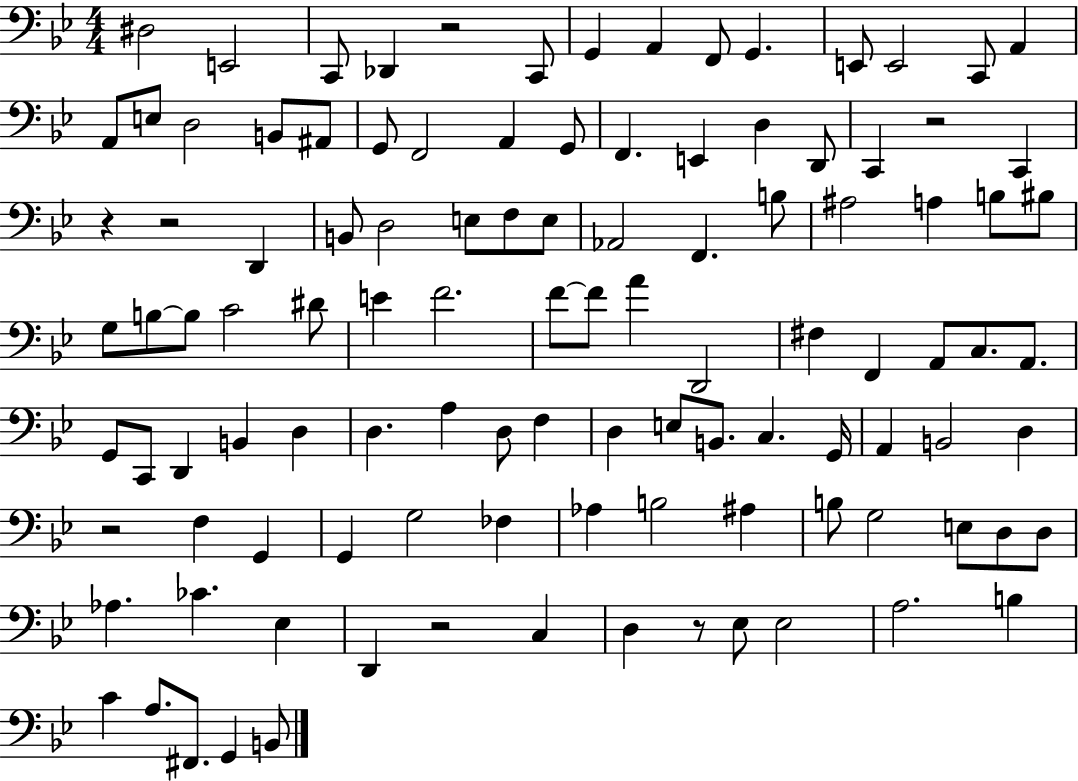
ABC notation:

X:1
T:
M:4/4
L:1/8
K:Bb clef=bass
^D,4 =E,,4 | C,, _D,,2 z4 C,, | G,,2 A,,2 F,, G,,3 | =E,, =E,,4 C,, A,,2 |
A,, =E, D,4 =B,, ^A,, | G,, F,,4 A,,2 G,, | F,,3 =E,,2 D,2 D,, | C,,2 z4 C,,2 |
z2 z4 D,,2 | =B,, D,4 =E, F, =E, | _A,,4 F,,3 =B, | ^A,4 =A,2 =B, ^B, |
G, =B,- =B, C4 ^D | =E2 F6 | F- F A2 D,,4 | ^F,2 =F,,2 A,, C,3/2 A,,3/2 |
G,, C,, D,,2 =B,,2 D,2 | D,3 A,2 D, F,2 | D,2 =E, =B,,3/2 C,3 G,,/2 | A,,2 =B,,4 D,2 |
z4 F,2 G,,2 | G,,2 G,4 _F,2 | _A,2 =B,4 ^A,2 | =B, G,4 =E, D, D, |
_A,3 _C3 E,2 | D,,2 z4 C,2 | D,2 z E, E,4 | A,6 =B,2 |
C2 A,3/2 ^F,,3/2 G,,2 =B,, |]